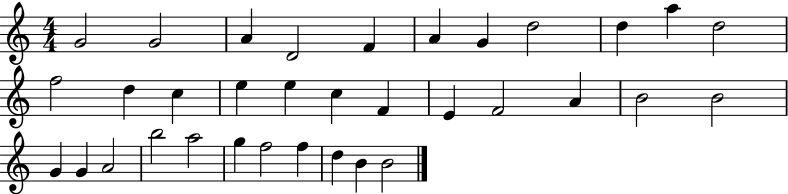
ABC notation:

X:1
T:
M:4/4
L:1/8
K:C
G4 G4 | A2 D4 F2 | A2 G2 d4 | d2 a2 d4 |
f4 d2 c2 | e2 e2 c2 F2 | E2 F4 A2 | B4 B4 |
G2 G2 A4 | b4 a4 | g2 f4 f2 | d2 B2 B4 |]